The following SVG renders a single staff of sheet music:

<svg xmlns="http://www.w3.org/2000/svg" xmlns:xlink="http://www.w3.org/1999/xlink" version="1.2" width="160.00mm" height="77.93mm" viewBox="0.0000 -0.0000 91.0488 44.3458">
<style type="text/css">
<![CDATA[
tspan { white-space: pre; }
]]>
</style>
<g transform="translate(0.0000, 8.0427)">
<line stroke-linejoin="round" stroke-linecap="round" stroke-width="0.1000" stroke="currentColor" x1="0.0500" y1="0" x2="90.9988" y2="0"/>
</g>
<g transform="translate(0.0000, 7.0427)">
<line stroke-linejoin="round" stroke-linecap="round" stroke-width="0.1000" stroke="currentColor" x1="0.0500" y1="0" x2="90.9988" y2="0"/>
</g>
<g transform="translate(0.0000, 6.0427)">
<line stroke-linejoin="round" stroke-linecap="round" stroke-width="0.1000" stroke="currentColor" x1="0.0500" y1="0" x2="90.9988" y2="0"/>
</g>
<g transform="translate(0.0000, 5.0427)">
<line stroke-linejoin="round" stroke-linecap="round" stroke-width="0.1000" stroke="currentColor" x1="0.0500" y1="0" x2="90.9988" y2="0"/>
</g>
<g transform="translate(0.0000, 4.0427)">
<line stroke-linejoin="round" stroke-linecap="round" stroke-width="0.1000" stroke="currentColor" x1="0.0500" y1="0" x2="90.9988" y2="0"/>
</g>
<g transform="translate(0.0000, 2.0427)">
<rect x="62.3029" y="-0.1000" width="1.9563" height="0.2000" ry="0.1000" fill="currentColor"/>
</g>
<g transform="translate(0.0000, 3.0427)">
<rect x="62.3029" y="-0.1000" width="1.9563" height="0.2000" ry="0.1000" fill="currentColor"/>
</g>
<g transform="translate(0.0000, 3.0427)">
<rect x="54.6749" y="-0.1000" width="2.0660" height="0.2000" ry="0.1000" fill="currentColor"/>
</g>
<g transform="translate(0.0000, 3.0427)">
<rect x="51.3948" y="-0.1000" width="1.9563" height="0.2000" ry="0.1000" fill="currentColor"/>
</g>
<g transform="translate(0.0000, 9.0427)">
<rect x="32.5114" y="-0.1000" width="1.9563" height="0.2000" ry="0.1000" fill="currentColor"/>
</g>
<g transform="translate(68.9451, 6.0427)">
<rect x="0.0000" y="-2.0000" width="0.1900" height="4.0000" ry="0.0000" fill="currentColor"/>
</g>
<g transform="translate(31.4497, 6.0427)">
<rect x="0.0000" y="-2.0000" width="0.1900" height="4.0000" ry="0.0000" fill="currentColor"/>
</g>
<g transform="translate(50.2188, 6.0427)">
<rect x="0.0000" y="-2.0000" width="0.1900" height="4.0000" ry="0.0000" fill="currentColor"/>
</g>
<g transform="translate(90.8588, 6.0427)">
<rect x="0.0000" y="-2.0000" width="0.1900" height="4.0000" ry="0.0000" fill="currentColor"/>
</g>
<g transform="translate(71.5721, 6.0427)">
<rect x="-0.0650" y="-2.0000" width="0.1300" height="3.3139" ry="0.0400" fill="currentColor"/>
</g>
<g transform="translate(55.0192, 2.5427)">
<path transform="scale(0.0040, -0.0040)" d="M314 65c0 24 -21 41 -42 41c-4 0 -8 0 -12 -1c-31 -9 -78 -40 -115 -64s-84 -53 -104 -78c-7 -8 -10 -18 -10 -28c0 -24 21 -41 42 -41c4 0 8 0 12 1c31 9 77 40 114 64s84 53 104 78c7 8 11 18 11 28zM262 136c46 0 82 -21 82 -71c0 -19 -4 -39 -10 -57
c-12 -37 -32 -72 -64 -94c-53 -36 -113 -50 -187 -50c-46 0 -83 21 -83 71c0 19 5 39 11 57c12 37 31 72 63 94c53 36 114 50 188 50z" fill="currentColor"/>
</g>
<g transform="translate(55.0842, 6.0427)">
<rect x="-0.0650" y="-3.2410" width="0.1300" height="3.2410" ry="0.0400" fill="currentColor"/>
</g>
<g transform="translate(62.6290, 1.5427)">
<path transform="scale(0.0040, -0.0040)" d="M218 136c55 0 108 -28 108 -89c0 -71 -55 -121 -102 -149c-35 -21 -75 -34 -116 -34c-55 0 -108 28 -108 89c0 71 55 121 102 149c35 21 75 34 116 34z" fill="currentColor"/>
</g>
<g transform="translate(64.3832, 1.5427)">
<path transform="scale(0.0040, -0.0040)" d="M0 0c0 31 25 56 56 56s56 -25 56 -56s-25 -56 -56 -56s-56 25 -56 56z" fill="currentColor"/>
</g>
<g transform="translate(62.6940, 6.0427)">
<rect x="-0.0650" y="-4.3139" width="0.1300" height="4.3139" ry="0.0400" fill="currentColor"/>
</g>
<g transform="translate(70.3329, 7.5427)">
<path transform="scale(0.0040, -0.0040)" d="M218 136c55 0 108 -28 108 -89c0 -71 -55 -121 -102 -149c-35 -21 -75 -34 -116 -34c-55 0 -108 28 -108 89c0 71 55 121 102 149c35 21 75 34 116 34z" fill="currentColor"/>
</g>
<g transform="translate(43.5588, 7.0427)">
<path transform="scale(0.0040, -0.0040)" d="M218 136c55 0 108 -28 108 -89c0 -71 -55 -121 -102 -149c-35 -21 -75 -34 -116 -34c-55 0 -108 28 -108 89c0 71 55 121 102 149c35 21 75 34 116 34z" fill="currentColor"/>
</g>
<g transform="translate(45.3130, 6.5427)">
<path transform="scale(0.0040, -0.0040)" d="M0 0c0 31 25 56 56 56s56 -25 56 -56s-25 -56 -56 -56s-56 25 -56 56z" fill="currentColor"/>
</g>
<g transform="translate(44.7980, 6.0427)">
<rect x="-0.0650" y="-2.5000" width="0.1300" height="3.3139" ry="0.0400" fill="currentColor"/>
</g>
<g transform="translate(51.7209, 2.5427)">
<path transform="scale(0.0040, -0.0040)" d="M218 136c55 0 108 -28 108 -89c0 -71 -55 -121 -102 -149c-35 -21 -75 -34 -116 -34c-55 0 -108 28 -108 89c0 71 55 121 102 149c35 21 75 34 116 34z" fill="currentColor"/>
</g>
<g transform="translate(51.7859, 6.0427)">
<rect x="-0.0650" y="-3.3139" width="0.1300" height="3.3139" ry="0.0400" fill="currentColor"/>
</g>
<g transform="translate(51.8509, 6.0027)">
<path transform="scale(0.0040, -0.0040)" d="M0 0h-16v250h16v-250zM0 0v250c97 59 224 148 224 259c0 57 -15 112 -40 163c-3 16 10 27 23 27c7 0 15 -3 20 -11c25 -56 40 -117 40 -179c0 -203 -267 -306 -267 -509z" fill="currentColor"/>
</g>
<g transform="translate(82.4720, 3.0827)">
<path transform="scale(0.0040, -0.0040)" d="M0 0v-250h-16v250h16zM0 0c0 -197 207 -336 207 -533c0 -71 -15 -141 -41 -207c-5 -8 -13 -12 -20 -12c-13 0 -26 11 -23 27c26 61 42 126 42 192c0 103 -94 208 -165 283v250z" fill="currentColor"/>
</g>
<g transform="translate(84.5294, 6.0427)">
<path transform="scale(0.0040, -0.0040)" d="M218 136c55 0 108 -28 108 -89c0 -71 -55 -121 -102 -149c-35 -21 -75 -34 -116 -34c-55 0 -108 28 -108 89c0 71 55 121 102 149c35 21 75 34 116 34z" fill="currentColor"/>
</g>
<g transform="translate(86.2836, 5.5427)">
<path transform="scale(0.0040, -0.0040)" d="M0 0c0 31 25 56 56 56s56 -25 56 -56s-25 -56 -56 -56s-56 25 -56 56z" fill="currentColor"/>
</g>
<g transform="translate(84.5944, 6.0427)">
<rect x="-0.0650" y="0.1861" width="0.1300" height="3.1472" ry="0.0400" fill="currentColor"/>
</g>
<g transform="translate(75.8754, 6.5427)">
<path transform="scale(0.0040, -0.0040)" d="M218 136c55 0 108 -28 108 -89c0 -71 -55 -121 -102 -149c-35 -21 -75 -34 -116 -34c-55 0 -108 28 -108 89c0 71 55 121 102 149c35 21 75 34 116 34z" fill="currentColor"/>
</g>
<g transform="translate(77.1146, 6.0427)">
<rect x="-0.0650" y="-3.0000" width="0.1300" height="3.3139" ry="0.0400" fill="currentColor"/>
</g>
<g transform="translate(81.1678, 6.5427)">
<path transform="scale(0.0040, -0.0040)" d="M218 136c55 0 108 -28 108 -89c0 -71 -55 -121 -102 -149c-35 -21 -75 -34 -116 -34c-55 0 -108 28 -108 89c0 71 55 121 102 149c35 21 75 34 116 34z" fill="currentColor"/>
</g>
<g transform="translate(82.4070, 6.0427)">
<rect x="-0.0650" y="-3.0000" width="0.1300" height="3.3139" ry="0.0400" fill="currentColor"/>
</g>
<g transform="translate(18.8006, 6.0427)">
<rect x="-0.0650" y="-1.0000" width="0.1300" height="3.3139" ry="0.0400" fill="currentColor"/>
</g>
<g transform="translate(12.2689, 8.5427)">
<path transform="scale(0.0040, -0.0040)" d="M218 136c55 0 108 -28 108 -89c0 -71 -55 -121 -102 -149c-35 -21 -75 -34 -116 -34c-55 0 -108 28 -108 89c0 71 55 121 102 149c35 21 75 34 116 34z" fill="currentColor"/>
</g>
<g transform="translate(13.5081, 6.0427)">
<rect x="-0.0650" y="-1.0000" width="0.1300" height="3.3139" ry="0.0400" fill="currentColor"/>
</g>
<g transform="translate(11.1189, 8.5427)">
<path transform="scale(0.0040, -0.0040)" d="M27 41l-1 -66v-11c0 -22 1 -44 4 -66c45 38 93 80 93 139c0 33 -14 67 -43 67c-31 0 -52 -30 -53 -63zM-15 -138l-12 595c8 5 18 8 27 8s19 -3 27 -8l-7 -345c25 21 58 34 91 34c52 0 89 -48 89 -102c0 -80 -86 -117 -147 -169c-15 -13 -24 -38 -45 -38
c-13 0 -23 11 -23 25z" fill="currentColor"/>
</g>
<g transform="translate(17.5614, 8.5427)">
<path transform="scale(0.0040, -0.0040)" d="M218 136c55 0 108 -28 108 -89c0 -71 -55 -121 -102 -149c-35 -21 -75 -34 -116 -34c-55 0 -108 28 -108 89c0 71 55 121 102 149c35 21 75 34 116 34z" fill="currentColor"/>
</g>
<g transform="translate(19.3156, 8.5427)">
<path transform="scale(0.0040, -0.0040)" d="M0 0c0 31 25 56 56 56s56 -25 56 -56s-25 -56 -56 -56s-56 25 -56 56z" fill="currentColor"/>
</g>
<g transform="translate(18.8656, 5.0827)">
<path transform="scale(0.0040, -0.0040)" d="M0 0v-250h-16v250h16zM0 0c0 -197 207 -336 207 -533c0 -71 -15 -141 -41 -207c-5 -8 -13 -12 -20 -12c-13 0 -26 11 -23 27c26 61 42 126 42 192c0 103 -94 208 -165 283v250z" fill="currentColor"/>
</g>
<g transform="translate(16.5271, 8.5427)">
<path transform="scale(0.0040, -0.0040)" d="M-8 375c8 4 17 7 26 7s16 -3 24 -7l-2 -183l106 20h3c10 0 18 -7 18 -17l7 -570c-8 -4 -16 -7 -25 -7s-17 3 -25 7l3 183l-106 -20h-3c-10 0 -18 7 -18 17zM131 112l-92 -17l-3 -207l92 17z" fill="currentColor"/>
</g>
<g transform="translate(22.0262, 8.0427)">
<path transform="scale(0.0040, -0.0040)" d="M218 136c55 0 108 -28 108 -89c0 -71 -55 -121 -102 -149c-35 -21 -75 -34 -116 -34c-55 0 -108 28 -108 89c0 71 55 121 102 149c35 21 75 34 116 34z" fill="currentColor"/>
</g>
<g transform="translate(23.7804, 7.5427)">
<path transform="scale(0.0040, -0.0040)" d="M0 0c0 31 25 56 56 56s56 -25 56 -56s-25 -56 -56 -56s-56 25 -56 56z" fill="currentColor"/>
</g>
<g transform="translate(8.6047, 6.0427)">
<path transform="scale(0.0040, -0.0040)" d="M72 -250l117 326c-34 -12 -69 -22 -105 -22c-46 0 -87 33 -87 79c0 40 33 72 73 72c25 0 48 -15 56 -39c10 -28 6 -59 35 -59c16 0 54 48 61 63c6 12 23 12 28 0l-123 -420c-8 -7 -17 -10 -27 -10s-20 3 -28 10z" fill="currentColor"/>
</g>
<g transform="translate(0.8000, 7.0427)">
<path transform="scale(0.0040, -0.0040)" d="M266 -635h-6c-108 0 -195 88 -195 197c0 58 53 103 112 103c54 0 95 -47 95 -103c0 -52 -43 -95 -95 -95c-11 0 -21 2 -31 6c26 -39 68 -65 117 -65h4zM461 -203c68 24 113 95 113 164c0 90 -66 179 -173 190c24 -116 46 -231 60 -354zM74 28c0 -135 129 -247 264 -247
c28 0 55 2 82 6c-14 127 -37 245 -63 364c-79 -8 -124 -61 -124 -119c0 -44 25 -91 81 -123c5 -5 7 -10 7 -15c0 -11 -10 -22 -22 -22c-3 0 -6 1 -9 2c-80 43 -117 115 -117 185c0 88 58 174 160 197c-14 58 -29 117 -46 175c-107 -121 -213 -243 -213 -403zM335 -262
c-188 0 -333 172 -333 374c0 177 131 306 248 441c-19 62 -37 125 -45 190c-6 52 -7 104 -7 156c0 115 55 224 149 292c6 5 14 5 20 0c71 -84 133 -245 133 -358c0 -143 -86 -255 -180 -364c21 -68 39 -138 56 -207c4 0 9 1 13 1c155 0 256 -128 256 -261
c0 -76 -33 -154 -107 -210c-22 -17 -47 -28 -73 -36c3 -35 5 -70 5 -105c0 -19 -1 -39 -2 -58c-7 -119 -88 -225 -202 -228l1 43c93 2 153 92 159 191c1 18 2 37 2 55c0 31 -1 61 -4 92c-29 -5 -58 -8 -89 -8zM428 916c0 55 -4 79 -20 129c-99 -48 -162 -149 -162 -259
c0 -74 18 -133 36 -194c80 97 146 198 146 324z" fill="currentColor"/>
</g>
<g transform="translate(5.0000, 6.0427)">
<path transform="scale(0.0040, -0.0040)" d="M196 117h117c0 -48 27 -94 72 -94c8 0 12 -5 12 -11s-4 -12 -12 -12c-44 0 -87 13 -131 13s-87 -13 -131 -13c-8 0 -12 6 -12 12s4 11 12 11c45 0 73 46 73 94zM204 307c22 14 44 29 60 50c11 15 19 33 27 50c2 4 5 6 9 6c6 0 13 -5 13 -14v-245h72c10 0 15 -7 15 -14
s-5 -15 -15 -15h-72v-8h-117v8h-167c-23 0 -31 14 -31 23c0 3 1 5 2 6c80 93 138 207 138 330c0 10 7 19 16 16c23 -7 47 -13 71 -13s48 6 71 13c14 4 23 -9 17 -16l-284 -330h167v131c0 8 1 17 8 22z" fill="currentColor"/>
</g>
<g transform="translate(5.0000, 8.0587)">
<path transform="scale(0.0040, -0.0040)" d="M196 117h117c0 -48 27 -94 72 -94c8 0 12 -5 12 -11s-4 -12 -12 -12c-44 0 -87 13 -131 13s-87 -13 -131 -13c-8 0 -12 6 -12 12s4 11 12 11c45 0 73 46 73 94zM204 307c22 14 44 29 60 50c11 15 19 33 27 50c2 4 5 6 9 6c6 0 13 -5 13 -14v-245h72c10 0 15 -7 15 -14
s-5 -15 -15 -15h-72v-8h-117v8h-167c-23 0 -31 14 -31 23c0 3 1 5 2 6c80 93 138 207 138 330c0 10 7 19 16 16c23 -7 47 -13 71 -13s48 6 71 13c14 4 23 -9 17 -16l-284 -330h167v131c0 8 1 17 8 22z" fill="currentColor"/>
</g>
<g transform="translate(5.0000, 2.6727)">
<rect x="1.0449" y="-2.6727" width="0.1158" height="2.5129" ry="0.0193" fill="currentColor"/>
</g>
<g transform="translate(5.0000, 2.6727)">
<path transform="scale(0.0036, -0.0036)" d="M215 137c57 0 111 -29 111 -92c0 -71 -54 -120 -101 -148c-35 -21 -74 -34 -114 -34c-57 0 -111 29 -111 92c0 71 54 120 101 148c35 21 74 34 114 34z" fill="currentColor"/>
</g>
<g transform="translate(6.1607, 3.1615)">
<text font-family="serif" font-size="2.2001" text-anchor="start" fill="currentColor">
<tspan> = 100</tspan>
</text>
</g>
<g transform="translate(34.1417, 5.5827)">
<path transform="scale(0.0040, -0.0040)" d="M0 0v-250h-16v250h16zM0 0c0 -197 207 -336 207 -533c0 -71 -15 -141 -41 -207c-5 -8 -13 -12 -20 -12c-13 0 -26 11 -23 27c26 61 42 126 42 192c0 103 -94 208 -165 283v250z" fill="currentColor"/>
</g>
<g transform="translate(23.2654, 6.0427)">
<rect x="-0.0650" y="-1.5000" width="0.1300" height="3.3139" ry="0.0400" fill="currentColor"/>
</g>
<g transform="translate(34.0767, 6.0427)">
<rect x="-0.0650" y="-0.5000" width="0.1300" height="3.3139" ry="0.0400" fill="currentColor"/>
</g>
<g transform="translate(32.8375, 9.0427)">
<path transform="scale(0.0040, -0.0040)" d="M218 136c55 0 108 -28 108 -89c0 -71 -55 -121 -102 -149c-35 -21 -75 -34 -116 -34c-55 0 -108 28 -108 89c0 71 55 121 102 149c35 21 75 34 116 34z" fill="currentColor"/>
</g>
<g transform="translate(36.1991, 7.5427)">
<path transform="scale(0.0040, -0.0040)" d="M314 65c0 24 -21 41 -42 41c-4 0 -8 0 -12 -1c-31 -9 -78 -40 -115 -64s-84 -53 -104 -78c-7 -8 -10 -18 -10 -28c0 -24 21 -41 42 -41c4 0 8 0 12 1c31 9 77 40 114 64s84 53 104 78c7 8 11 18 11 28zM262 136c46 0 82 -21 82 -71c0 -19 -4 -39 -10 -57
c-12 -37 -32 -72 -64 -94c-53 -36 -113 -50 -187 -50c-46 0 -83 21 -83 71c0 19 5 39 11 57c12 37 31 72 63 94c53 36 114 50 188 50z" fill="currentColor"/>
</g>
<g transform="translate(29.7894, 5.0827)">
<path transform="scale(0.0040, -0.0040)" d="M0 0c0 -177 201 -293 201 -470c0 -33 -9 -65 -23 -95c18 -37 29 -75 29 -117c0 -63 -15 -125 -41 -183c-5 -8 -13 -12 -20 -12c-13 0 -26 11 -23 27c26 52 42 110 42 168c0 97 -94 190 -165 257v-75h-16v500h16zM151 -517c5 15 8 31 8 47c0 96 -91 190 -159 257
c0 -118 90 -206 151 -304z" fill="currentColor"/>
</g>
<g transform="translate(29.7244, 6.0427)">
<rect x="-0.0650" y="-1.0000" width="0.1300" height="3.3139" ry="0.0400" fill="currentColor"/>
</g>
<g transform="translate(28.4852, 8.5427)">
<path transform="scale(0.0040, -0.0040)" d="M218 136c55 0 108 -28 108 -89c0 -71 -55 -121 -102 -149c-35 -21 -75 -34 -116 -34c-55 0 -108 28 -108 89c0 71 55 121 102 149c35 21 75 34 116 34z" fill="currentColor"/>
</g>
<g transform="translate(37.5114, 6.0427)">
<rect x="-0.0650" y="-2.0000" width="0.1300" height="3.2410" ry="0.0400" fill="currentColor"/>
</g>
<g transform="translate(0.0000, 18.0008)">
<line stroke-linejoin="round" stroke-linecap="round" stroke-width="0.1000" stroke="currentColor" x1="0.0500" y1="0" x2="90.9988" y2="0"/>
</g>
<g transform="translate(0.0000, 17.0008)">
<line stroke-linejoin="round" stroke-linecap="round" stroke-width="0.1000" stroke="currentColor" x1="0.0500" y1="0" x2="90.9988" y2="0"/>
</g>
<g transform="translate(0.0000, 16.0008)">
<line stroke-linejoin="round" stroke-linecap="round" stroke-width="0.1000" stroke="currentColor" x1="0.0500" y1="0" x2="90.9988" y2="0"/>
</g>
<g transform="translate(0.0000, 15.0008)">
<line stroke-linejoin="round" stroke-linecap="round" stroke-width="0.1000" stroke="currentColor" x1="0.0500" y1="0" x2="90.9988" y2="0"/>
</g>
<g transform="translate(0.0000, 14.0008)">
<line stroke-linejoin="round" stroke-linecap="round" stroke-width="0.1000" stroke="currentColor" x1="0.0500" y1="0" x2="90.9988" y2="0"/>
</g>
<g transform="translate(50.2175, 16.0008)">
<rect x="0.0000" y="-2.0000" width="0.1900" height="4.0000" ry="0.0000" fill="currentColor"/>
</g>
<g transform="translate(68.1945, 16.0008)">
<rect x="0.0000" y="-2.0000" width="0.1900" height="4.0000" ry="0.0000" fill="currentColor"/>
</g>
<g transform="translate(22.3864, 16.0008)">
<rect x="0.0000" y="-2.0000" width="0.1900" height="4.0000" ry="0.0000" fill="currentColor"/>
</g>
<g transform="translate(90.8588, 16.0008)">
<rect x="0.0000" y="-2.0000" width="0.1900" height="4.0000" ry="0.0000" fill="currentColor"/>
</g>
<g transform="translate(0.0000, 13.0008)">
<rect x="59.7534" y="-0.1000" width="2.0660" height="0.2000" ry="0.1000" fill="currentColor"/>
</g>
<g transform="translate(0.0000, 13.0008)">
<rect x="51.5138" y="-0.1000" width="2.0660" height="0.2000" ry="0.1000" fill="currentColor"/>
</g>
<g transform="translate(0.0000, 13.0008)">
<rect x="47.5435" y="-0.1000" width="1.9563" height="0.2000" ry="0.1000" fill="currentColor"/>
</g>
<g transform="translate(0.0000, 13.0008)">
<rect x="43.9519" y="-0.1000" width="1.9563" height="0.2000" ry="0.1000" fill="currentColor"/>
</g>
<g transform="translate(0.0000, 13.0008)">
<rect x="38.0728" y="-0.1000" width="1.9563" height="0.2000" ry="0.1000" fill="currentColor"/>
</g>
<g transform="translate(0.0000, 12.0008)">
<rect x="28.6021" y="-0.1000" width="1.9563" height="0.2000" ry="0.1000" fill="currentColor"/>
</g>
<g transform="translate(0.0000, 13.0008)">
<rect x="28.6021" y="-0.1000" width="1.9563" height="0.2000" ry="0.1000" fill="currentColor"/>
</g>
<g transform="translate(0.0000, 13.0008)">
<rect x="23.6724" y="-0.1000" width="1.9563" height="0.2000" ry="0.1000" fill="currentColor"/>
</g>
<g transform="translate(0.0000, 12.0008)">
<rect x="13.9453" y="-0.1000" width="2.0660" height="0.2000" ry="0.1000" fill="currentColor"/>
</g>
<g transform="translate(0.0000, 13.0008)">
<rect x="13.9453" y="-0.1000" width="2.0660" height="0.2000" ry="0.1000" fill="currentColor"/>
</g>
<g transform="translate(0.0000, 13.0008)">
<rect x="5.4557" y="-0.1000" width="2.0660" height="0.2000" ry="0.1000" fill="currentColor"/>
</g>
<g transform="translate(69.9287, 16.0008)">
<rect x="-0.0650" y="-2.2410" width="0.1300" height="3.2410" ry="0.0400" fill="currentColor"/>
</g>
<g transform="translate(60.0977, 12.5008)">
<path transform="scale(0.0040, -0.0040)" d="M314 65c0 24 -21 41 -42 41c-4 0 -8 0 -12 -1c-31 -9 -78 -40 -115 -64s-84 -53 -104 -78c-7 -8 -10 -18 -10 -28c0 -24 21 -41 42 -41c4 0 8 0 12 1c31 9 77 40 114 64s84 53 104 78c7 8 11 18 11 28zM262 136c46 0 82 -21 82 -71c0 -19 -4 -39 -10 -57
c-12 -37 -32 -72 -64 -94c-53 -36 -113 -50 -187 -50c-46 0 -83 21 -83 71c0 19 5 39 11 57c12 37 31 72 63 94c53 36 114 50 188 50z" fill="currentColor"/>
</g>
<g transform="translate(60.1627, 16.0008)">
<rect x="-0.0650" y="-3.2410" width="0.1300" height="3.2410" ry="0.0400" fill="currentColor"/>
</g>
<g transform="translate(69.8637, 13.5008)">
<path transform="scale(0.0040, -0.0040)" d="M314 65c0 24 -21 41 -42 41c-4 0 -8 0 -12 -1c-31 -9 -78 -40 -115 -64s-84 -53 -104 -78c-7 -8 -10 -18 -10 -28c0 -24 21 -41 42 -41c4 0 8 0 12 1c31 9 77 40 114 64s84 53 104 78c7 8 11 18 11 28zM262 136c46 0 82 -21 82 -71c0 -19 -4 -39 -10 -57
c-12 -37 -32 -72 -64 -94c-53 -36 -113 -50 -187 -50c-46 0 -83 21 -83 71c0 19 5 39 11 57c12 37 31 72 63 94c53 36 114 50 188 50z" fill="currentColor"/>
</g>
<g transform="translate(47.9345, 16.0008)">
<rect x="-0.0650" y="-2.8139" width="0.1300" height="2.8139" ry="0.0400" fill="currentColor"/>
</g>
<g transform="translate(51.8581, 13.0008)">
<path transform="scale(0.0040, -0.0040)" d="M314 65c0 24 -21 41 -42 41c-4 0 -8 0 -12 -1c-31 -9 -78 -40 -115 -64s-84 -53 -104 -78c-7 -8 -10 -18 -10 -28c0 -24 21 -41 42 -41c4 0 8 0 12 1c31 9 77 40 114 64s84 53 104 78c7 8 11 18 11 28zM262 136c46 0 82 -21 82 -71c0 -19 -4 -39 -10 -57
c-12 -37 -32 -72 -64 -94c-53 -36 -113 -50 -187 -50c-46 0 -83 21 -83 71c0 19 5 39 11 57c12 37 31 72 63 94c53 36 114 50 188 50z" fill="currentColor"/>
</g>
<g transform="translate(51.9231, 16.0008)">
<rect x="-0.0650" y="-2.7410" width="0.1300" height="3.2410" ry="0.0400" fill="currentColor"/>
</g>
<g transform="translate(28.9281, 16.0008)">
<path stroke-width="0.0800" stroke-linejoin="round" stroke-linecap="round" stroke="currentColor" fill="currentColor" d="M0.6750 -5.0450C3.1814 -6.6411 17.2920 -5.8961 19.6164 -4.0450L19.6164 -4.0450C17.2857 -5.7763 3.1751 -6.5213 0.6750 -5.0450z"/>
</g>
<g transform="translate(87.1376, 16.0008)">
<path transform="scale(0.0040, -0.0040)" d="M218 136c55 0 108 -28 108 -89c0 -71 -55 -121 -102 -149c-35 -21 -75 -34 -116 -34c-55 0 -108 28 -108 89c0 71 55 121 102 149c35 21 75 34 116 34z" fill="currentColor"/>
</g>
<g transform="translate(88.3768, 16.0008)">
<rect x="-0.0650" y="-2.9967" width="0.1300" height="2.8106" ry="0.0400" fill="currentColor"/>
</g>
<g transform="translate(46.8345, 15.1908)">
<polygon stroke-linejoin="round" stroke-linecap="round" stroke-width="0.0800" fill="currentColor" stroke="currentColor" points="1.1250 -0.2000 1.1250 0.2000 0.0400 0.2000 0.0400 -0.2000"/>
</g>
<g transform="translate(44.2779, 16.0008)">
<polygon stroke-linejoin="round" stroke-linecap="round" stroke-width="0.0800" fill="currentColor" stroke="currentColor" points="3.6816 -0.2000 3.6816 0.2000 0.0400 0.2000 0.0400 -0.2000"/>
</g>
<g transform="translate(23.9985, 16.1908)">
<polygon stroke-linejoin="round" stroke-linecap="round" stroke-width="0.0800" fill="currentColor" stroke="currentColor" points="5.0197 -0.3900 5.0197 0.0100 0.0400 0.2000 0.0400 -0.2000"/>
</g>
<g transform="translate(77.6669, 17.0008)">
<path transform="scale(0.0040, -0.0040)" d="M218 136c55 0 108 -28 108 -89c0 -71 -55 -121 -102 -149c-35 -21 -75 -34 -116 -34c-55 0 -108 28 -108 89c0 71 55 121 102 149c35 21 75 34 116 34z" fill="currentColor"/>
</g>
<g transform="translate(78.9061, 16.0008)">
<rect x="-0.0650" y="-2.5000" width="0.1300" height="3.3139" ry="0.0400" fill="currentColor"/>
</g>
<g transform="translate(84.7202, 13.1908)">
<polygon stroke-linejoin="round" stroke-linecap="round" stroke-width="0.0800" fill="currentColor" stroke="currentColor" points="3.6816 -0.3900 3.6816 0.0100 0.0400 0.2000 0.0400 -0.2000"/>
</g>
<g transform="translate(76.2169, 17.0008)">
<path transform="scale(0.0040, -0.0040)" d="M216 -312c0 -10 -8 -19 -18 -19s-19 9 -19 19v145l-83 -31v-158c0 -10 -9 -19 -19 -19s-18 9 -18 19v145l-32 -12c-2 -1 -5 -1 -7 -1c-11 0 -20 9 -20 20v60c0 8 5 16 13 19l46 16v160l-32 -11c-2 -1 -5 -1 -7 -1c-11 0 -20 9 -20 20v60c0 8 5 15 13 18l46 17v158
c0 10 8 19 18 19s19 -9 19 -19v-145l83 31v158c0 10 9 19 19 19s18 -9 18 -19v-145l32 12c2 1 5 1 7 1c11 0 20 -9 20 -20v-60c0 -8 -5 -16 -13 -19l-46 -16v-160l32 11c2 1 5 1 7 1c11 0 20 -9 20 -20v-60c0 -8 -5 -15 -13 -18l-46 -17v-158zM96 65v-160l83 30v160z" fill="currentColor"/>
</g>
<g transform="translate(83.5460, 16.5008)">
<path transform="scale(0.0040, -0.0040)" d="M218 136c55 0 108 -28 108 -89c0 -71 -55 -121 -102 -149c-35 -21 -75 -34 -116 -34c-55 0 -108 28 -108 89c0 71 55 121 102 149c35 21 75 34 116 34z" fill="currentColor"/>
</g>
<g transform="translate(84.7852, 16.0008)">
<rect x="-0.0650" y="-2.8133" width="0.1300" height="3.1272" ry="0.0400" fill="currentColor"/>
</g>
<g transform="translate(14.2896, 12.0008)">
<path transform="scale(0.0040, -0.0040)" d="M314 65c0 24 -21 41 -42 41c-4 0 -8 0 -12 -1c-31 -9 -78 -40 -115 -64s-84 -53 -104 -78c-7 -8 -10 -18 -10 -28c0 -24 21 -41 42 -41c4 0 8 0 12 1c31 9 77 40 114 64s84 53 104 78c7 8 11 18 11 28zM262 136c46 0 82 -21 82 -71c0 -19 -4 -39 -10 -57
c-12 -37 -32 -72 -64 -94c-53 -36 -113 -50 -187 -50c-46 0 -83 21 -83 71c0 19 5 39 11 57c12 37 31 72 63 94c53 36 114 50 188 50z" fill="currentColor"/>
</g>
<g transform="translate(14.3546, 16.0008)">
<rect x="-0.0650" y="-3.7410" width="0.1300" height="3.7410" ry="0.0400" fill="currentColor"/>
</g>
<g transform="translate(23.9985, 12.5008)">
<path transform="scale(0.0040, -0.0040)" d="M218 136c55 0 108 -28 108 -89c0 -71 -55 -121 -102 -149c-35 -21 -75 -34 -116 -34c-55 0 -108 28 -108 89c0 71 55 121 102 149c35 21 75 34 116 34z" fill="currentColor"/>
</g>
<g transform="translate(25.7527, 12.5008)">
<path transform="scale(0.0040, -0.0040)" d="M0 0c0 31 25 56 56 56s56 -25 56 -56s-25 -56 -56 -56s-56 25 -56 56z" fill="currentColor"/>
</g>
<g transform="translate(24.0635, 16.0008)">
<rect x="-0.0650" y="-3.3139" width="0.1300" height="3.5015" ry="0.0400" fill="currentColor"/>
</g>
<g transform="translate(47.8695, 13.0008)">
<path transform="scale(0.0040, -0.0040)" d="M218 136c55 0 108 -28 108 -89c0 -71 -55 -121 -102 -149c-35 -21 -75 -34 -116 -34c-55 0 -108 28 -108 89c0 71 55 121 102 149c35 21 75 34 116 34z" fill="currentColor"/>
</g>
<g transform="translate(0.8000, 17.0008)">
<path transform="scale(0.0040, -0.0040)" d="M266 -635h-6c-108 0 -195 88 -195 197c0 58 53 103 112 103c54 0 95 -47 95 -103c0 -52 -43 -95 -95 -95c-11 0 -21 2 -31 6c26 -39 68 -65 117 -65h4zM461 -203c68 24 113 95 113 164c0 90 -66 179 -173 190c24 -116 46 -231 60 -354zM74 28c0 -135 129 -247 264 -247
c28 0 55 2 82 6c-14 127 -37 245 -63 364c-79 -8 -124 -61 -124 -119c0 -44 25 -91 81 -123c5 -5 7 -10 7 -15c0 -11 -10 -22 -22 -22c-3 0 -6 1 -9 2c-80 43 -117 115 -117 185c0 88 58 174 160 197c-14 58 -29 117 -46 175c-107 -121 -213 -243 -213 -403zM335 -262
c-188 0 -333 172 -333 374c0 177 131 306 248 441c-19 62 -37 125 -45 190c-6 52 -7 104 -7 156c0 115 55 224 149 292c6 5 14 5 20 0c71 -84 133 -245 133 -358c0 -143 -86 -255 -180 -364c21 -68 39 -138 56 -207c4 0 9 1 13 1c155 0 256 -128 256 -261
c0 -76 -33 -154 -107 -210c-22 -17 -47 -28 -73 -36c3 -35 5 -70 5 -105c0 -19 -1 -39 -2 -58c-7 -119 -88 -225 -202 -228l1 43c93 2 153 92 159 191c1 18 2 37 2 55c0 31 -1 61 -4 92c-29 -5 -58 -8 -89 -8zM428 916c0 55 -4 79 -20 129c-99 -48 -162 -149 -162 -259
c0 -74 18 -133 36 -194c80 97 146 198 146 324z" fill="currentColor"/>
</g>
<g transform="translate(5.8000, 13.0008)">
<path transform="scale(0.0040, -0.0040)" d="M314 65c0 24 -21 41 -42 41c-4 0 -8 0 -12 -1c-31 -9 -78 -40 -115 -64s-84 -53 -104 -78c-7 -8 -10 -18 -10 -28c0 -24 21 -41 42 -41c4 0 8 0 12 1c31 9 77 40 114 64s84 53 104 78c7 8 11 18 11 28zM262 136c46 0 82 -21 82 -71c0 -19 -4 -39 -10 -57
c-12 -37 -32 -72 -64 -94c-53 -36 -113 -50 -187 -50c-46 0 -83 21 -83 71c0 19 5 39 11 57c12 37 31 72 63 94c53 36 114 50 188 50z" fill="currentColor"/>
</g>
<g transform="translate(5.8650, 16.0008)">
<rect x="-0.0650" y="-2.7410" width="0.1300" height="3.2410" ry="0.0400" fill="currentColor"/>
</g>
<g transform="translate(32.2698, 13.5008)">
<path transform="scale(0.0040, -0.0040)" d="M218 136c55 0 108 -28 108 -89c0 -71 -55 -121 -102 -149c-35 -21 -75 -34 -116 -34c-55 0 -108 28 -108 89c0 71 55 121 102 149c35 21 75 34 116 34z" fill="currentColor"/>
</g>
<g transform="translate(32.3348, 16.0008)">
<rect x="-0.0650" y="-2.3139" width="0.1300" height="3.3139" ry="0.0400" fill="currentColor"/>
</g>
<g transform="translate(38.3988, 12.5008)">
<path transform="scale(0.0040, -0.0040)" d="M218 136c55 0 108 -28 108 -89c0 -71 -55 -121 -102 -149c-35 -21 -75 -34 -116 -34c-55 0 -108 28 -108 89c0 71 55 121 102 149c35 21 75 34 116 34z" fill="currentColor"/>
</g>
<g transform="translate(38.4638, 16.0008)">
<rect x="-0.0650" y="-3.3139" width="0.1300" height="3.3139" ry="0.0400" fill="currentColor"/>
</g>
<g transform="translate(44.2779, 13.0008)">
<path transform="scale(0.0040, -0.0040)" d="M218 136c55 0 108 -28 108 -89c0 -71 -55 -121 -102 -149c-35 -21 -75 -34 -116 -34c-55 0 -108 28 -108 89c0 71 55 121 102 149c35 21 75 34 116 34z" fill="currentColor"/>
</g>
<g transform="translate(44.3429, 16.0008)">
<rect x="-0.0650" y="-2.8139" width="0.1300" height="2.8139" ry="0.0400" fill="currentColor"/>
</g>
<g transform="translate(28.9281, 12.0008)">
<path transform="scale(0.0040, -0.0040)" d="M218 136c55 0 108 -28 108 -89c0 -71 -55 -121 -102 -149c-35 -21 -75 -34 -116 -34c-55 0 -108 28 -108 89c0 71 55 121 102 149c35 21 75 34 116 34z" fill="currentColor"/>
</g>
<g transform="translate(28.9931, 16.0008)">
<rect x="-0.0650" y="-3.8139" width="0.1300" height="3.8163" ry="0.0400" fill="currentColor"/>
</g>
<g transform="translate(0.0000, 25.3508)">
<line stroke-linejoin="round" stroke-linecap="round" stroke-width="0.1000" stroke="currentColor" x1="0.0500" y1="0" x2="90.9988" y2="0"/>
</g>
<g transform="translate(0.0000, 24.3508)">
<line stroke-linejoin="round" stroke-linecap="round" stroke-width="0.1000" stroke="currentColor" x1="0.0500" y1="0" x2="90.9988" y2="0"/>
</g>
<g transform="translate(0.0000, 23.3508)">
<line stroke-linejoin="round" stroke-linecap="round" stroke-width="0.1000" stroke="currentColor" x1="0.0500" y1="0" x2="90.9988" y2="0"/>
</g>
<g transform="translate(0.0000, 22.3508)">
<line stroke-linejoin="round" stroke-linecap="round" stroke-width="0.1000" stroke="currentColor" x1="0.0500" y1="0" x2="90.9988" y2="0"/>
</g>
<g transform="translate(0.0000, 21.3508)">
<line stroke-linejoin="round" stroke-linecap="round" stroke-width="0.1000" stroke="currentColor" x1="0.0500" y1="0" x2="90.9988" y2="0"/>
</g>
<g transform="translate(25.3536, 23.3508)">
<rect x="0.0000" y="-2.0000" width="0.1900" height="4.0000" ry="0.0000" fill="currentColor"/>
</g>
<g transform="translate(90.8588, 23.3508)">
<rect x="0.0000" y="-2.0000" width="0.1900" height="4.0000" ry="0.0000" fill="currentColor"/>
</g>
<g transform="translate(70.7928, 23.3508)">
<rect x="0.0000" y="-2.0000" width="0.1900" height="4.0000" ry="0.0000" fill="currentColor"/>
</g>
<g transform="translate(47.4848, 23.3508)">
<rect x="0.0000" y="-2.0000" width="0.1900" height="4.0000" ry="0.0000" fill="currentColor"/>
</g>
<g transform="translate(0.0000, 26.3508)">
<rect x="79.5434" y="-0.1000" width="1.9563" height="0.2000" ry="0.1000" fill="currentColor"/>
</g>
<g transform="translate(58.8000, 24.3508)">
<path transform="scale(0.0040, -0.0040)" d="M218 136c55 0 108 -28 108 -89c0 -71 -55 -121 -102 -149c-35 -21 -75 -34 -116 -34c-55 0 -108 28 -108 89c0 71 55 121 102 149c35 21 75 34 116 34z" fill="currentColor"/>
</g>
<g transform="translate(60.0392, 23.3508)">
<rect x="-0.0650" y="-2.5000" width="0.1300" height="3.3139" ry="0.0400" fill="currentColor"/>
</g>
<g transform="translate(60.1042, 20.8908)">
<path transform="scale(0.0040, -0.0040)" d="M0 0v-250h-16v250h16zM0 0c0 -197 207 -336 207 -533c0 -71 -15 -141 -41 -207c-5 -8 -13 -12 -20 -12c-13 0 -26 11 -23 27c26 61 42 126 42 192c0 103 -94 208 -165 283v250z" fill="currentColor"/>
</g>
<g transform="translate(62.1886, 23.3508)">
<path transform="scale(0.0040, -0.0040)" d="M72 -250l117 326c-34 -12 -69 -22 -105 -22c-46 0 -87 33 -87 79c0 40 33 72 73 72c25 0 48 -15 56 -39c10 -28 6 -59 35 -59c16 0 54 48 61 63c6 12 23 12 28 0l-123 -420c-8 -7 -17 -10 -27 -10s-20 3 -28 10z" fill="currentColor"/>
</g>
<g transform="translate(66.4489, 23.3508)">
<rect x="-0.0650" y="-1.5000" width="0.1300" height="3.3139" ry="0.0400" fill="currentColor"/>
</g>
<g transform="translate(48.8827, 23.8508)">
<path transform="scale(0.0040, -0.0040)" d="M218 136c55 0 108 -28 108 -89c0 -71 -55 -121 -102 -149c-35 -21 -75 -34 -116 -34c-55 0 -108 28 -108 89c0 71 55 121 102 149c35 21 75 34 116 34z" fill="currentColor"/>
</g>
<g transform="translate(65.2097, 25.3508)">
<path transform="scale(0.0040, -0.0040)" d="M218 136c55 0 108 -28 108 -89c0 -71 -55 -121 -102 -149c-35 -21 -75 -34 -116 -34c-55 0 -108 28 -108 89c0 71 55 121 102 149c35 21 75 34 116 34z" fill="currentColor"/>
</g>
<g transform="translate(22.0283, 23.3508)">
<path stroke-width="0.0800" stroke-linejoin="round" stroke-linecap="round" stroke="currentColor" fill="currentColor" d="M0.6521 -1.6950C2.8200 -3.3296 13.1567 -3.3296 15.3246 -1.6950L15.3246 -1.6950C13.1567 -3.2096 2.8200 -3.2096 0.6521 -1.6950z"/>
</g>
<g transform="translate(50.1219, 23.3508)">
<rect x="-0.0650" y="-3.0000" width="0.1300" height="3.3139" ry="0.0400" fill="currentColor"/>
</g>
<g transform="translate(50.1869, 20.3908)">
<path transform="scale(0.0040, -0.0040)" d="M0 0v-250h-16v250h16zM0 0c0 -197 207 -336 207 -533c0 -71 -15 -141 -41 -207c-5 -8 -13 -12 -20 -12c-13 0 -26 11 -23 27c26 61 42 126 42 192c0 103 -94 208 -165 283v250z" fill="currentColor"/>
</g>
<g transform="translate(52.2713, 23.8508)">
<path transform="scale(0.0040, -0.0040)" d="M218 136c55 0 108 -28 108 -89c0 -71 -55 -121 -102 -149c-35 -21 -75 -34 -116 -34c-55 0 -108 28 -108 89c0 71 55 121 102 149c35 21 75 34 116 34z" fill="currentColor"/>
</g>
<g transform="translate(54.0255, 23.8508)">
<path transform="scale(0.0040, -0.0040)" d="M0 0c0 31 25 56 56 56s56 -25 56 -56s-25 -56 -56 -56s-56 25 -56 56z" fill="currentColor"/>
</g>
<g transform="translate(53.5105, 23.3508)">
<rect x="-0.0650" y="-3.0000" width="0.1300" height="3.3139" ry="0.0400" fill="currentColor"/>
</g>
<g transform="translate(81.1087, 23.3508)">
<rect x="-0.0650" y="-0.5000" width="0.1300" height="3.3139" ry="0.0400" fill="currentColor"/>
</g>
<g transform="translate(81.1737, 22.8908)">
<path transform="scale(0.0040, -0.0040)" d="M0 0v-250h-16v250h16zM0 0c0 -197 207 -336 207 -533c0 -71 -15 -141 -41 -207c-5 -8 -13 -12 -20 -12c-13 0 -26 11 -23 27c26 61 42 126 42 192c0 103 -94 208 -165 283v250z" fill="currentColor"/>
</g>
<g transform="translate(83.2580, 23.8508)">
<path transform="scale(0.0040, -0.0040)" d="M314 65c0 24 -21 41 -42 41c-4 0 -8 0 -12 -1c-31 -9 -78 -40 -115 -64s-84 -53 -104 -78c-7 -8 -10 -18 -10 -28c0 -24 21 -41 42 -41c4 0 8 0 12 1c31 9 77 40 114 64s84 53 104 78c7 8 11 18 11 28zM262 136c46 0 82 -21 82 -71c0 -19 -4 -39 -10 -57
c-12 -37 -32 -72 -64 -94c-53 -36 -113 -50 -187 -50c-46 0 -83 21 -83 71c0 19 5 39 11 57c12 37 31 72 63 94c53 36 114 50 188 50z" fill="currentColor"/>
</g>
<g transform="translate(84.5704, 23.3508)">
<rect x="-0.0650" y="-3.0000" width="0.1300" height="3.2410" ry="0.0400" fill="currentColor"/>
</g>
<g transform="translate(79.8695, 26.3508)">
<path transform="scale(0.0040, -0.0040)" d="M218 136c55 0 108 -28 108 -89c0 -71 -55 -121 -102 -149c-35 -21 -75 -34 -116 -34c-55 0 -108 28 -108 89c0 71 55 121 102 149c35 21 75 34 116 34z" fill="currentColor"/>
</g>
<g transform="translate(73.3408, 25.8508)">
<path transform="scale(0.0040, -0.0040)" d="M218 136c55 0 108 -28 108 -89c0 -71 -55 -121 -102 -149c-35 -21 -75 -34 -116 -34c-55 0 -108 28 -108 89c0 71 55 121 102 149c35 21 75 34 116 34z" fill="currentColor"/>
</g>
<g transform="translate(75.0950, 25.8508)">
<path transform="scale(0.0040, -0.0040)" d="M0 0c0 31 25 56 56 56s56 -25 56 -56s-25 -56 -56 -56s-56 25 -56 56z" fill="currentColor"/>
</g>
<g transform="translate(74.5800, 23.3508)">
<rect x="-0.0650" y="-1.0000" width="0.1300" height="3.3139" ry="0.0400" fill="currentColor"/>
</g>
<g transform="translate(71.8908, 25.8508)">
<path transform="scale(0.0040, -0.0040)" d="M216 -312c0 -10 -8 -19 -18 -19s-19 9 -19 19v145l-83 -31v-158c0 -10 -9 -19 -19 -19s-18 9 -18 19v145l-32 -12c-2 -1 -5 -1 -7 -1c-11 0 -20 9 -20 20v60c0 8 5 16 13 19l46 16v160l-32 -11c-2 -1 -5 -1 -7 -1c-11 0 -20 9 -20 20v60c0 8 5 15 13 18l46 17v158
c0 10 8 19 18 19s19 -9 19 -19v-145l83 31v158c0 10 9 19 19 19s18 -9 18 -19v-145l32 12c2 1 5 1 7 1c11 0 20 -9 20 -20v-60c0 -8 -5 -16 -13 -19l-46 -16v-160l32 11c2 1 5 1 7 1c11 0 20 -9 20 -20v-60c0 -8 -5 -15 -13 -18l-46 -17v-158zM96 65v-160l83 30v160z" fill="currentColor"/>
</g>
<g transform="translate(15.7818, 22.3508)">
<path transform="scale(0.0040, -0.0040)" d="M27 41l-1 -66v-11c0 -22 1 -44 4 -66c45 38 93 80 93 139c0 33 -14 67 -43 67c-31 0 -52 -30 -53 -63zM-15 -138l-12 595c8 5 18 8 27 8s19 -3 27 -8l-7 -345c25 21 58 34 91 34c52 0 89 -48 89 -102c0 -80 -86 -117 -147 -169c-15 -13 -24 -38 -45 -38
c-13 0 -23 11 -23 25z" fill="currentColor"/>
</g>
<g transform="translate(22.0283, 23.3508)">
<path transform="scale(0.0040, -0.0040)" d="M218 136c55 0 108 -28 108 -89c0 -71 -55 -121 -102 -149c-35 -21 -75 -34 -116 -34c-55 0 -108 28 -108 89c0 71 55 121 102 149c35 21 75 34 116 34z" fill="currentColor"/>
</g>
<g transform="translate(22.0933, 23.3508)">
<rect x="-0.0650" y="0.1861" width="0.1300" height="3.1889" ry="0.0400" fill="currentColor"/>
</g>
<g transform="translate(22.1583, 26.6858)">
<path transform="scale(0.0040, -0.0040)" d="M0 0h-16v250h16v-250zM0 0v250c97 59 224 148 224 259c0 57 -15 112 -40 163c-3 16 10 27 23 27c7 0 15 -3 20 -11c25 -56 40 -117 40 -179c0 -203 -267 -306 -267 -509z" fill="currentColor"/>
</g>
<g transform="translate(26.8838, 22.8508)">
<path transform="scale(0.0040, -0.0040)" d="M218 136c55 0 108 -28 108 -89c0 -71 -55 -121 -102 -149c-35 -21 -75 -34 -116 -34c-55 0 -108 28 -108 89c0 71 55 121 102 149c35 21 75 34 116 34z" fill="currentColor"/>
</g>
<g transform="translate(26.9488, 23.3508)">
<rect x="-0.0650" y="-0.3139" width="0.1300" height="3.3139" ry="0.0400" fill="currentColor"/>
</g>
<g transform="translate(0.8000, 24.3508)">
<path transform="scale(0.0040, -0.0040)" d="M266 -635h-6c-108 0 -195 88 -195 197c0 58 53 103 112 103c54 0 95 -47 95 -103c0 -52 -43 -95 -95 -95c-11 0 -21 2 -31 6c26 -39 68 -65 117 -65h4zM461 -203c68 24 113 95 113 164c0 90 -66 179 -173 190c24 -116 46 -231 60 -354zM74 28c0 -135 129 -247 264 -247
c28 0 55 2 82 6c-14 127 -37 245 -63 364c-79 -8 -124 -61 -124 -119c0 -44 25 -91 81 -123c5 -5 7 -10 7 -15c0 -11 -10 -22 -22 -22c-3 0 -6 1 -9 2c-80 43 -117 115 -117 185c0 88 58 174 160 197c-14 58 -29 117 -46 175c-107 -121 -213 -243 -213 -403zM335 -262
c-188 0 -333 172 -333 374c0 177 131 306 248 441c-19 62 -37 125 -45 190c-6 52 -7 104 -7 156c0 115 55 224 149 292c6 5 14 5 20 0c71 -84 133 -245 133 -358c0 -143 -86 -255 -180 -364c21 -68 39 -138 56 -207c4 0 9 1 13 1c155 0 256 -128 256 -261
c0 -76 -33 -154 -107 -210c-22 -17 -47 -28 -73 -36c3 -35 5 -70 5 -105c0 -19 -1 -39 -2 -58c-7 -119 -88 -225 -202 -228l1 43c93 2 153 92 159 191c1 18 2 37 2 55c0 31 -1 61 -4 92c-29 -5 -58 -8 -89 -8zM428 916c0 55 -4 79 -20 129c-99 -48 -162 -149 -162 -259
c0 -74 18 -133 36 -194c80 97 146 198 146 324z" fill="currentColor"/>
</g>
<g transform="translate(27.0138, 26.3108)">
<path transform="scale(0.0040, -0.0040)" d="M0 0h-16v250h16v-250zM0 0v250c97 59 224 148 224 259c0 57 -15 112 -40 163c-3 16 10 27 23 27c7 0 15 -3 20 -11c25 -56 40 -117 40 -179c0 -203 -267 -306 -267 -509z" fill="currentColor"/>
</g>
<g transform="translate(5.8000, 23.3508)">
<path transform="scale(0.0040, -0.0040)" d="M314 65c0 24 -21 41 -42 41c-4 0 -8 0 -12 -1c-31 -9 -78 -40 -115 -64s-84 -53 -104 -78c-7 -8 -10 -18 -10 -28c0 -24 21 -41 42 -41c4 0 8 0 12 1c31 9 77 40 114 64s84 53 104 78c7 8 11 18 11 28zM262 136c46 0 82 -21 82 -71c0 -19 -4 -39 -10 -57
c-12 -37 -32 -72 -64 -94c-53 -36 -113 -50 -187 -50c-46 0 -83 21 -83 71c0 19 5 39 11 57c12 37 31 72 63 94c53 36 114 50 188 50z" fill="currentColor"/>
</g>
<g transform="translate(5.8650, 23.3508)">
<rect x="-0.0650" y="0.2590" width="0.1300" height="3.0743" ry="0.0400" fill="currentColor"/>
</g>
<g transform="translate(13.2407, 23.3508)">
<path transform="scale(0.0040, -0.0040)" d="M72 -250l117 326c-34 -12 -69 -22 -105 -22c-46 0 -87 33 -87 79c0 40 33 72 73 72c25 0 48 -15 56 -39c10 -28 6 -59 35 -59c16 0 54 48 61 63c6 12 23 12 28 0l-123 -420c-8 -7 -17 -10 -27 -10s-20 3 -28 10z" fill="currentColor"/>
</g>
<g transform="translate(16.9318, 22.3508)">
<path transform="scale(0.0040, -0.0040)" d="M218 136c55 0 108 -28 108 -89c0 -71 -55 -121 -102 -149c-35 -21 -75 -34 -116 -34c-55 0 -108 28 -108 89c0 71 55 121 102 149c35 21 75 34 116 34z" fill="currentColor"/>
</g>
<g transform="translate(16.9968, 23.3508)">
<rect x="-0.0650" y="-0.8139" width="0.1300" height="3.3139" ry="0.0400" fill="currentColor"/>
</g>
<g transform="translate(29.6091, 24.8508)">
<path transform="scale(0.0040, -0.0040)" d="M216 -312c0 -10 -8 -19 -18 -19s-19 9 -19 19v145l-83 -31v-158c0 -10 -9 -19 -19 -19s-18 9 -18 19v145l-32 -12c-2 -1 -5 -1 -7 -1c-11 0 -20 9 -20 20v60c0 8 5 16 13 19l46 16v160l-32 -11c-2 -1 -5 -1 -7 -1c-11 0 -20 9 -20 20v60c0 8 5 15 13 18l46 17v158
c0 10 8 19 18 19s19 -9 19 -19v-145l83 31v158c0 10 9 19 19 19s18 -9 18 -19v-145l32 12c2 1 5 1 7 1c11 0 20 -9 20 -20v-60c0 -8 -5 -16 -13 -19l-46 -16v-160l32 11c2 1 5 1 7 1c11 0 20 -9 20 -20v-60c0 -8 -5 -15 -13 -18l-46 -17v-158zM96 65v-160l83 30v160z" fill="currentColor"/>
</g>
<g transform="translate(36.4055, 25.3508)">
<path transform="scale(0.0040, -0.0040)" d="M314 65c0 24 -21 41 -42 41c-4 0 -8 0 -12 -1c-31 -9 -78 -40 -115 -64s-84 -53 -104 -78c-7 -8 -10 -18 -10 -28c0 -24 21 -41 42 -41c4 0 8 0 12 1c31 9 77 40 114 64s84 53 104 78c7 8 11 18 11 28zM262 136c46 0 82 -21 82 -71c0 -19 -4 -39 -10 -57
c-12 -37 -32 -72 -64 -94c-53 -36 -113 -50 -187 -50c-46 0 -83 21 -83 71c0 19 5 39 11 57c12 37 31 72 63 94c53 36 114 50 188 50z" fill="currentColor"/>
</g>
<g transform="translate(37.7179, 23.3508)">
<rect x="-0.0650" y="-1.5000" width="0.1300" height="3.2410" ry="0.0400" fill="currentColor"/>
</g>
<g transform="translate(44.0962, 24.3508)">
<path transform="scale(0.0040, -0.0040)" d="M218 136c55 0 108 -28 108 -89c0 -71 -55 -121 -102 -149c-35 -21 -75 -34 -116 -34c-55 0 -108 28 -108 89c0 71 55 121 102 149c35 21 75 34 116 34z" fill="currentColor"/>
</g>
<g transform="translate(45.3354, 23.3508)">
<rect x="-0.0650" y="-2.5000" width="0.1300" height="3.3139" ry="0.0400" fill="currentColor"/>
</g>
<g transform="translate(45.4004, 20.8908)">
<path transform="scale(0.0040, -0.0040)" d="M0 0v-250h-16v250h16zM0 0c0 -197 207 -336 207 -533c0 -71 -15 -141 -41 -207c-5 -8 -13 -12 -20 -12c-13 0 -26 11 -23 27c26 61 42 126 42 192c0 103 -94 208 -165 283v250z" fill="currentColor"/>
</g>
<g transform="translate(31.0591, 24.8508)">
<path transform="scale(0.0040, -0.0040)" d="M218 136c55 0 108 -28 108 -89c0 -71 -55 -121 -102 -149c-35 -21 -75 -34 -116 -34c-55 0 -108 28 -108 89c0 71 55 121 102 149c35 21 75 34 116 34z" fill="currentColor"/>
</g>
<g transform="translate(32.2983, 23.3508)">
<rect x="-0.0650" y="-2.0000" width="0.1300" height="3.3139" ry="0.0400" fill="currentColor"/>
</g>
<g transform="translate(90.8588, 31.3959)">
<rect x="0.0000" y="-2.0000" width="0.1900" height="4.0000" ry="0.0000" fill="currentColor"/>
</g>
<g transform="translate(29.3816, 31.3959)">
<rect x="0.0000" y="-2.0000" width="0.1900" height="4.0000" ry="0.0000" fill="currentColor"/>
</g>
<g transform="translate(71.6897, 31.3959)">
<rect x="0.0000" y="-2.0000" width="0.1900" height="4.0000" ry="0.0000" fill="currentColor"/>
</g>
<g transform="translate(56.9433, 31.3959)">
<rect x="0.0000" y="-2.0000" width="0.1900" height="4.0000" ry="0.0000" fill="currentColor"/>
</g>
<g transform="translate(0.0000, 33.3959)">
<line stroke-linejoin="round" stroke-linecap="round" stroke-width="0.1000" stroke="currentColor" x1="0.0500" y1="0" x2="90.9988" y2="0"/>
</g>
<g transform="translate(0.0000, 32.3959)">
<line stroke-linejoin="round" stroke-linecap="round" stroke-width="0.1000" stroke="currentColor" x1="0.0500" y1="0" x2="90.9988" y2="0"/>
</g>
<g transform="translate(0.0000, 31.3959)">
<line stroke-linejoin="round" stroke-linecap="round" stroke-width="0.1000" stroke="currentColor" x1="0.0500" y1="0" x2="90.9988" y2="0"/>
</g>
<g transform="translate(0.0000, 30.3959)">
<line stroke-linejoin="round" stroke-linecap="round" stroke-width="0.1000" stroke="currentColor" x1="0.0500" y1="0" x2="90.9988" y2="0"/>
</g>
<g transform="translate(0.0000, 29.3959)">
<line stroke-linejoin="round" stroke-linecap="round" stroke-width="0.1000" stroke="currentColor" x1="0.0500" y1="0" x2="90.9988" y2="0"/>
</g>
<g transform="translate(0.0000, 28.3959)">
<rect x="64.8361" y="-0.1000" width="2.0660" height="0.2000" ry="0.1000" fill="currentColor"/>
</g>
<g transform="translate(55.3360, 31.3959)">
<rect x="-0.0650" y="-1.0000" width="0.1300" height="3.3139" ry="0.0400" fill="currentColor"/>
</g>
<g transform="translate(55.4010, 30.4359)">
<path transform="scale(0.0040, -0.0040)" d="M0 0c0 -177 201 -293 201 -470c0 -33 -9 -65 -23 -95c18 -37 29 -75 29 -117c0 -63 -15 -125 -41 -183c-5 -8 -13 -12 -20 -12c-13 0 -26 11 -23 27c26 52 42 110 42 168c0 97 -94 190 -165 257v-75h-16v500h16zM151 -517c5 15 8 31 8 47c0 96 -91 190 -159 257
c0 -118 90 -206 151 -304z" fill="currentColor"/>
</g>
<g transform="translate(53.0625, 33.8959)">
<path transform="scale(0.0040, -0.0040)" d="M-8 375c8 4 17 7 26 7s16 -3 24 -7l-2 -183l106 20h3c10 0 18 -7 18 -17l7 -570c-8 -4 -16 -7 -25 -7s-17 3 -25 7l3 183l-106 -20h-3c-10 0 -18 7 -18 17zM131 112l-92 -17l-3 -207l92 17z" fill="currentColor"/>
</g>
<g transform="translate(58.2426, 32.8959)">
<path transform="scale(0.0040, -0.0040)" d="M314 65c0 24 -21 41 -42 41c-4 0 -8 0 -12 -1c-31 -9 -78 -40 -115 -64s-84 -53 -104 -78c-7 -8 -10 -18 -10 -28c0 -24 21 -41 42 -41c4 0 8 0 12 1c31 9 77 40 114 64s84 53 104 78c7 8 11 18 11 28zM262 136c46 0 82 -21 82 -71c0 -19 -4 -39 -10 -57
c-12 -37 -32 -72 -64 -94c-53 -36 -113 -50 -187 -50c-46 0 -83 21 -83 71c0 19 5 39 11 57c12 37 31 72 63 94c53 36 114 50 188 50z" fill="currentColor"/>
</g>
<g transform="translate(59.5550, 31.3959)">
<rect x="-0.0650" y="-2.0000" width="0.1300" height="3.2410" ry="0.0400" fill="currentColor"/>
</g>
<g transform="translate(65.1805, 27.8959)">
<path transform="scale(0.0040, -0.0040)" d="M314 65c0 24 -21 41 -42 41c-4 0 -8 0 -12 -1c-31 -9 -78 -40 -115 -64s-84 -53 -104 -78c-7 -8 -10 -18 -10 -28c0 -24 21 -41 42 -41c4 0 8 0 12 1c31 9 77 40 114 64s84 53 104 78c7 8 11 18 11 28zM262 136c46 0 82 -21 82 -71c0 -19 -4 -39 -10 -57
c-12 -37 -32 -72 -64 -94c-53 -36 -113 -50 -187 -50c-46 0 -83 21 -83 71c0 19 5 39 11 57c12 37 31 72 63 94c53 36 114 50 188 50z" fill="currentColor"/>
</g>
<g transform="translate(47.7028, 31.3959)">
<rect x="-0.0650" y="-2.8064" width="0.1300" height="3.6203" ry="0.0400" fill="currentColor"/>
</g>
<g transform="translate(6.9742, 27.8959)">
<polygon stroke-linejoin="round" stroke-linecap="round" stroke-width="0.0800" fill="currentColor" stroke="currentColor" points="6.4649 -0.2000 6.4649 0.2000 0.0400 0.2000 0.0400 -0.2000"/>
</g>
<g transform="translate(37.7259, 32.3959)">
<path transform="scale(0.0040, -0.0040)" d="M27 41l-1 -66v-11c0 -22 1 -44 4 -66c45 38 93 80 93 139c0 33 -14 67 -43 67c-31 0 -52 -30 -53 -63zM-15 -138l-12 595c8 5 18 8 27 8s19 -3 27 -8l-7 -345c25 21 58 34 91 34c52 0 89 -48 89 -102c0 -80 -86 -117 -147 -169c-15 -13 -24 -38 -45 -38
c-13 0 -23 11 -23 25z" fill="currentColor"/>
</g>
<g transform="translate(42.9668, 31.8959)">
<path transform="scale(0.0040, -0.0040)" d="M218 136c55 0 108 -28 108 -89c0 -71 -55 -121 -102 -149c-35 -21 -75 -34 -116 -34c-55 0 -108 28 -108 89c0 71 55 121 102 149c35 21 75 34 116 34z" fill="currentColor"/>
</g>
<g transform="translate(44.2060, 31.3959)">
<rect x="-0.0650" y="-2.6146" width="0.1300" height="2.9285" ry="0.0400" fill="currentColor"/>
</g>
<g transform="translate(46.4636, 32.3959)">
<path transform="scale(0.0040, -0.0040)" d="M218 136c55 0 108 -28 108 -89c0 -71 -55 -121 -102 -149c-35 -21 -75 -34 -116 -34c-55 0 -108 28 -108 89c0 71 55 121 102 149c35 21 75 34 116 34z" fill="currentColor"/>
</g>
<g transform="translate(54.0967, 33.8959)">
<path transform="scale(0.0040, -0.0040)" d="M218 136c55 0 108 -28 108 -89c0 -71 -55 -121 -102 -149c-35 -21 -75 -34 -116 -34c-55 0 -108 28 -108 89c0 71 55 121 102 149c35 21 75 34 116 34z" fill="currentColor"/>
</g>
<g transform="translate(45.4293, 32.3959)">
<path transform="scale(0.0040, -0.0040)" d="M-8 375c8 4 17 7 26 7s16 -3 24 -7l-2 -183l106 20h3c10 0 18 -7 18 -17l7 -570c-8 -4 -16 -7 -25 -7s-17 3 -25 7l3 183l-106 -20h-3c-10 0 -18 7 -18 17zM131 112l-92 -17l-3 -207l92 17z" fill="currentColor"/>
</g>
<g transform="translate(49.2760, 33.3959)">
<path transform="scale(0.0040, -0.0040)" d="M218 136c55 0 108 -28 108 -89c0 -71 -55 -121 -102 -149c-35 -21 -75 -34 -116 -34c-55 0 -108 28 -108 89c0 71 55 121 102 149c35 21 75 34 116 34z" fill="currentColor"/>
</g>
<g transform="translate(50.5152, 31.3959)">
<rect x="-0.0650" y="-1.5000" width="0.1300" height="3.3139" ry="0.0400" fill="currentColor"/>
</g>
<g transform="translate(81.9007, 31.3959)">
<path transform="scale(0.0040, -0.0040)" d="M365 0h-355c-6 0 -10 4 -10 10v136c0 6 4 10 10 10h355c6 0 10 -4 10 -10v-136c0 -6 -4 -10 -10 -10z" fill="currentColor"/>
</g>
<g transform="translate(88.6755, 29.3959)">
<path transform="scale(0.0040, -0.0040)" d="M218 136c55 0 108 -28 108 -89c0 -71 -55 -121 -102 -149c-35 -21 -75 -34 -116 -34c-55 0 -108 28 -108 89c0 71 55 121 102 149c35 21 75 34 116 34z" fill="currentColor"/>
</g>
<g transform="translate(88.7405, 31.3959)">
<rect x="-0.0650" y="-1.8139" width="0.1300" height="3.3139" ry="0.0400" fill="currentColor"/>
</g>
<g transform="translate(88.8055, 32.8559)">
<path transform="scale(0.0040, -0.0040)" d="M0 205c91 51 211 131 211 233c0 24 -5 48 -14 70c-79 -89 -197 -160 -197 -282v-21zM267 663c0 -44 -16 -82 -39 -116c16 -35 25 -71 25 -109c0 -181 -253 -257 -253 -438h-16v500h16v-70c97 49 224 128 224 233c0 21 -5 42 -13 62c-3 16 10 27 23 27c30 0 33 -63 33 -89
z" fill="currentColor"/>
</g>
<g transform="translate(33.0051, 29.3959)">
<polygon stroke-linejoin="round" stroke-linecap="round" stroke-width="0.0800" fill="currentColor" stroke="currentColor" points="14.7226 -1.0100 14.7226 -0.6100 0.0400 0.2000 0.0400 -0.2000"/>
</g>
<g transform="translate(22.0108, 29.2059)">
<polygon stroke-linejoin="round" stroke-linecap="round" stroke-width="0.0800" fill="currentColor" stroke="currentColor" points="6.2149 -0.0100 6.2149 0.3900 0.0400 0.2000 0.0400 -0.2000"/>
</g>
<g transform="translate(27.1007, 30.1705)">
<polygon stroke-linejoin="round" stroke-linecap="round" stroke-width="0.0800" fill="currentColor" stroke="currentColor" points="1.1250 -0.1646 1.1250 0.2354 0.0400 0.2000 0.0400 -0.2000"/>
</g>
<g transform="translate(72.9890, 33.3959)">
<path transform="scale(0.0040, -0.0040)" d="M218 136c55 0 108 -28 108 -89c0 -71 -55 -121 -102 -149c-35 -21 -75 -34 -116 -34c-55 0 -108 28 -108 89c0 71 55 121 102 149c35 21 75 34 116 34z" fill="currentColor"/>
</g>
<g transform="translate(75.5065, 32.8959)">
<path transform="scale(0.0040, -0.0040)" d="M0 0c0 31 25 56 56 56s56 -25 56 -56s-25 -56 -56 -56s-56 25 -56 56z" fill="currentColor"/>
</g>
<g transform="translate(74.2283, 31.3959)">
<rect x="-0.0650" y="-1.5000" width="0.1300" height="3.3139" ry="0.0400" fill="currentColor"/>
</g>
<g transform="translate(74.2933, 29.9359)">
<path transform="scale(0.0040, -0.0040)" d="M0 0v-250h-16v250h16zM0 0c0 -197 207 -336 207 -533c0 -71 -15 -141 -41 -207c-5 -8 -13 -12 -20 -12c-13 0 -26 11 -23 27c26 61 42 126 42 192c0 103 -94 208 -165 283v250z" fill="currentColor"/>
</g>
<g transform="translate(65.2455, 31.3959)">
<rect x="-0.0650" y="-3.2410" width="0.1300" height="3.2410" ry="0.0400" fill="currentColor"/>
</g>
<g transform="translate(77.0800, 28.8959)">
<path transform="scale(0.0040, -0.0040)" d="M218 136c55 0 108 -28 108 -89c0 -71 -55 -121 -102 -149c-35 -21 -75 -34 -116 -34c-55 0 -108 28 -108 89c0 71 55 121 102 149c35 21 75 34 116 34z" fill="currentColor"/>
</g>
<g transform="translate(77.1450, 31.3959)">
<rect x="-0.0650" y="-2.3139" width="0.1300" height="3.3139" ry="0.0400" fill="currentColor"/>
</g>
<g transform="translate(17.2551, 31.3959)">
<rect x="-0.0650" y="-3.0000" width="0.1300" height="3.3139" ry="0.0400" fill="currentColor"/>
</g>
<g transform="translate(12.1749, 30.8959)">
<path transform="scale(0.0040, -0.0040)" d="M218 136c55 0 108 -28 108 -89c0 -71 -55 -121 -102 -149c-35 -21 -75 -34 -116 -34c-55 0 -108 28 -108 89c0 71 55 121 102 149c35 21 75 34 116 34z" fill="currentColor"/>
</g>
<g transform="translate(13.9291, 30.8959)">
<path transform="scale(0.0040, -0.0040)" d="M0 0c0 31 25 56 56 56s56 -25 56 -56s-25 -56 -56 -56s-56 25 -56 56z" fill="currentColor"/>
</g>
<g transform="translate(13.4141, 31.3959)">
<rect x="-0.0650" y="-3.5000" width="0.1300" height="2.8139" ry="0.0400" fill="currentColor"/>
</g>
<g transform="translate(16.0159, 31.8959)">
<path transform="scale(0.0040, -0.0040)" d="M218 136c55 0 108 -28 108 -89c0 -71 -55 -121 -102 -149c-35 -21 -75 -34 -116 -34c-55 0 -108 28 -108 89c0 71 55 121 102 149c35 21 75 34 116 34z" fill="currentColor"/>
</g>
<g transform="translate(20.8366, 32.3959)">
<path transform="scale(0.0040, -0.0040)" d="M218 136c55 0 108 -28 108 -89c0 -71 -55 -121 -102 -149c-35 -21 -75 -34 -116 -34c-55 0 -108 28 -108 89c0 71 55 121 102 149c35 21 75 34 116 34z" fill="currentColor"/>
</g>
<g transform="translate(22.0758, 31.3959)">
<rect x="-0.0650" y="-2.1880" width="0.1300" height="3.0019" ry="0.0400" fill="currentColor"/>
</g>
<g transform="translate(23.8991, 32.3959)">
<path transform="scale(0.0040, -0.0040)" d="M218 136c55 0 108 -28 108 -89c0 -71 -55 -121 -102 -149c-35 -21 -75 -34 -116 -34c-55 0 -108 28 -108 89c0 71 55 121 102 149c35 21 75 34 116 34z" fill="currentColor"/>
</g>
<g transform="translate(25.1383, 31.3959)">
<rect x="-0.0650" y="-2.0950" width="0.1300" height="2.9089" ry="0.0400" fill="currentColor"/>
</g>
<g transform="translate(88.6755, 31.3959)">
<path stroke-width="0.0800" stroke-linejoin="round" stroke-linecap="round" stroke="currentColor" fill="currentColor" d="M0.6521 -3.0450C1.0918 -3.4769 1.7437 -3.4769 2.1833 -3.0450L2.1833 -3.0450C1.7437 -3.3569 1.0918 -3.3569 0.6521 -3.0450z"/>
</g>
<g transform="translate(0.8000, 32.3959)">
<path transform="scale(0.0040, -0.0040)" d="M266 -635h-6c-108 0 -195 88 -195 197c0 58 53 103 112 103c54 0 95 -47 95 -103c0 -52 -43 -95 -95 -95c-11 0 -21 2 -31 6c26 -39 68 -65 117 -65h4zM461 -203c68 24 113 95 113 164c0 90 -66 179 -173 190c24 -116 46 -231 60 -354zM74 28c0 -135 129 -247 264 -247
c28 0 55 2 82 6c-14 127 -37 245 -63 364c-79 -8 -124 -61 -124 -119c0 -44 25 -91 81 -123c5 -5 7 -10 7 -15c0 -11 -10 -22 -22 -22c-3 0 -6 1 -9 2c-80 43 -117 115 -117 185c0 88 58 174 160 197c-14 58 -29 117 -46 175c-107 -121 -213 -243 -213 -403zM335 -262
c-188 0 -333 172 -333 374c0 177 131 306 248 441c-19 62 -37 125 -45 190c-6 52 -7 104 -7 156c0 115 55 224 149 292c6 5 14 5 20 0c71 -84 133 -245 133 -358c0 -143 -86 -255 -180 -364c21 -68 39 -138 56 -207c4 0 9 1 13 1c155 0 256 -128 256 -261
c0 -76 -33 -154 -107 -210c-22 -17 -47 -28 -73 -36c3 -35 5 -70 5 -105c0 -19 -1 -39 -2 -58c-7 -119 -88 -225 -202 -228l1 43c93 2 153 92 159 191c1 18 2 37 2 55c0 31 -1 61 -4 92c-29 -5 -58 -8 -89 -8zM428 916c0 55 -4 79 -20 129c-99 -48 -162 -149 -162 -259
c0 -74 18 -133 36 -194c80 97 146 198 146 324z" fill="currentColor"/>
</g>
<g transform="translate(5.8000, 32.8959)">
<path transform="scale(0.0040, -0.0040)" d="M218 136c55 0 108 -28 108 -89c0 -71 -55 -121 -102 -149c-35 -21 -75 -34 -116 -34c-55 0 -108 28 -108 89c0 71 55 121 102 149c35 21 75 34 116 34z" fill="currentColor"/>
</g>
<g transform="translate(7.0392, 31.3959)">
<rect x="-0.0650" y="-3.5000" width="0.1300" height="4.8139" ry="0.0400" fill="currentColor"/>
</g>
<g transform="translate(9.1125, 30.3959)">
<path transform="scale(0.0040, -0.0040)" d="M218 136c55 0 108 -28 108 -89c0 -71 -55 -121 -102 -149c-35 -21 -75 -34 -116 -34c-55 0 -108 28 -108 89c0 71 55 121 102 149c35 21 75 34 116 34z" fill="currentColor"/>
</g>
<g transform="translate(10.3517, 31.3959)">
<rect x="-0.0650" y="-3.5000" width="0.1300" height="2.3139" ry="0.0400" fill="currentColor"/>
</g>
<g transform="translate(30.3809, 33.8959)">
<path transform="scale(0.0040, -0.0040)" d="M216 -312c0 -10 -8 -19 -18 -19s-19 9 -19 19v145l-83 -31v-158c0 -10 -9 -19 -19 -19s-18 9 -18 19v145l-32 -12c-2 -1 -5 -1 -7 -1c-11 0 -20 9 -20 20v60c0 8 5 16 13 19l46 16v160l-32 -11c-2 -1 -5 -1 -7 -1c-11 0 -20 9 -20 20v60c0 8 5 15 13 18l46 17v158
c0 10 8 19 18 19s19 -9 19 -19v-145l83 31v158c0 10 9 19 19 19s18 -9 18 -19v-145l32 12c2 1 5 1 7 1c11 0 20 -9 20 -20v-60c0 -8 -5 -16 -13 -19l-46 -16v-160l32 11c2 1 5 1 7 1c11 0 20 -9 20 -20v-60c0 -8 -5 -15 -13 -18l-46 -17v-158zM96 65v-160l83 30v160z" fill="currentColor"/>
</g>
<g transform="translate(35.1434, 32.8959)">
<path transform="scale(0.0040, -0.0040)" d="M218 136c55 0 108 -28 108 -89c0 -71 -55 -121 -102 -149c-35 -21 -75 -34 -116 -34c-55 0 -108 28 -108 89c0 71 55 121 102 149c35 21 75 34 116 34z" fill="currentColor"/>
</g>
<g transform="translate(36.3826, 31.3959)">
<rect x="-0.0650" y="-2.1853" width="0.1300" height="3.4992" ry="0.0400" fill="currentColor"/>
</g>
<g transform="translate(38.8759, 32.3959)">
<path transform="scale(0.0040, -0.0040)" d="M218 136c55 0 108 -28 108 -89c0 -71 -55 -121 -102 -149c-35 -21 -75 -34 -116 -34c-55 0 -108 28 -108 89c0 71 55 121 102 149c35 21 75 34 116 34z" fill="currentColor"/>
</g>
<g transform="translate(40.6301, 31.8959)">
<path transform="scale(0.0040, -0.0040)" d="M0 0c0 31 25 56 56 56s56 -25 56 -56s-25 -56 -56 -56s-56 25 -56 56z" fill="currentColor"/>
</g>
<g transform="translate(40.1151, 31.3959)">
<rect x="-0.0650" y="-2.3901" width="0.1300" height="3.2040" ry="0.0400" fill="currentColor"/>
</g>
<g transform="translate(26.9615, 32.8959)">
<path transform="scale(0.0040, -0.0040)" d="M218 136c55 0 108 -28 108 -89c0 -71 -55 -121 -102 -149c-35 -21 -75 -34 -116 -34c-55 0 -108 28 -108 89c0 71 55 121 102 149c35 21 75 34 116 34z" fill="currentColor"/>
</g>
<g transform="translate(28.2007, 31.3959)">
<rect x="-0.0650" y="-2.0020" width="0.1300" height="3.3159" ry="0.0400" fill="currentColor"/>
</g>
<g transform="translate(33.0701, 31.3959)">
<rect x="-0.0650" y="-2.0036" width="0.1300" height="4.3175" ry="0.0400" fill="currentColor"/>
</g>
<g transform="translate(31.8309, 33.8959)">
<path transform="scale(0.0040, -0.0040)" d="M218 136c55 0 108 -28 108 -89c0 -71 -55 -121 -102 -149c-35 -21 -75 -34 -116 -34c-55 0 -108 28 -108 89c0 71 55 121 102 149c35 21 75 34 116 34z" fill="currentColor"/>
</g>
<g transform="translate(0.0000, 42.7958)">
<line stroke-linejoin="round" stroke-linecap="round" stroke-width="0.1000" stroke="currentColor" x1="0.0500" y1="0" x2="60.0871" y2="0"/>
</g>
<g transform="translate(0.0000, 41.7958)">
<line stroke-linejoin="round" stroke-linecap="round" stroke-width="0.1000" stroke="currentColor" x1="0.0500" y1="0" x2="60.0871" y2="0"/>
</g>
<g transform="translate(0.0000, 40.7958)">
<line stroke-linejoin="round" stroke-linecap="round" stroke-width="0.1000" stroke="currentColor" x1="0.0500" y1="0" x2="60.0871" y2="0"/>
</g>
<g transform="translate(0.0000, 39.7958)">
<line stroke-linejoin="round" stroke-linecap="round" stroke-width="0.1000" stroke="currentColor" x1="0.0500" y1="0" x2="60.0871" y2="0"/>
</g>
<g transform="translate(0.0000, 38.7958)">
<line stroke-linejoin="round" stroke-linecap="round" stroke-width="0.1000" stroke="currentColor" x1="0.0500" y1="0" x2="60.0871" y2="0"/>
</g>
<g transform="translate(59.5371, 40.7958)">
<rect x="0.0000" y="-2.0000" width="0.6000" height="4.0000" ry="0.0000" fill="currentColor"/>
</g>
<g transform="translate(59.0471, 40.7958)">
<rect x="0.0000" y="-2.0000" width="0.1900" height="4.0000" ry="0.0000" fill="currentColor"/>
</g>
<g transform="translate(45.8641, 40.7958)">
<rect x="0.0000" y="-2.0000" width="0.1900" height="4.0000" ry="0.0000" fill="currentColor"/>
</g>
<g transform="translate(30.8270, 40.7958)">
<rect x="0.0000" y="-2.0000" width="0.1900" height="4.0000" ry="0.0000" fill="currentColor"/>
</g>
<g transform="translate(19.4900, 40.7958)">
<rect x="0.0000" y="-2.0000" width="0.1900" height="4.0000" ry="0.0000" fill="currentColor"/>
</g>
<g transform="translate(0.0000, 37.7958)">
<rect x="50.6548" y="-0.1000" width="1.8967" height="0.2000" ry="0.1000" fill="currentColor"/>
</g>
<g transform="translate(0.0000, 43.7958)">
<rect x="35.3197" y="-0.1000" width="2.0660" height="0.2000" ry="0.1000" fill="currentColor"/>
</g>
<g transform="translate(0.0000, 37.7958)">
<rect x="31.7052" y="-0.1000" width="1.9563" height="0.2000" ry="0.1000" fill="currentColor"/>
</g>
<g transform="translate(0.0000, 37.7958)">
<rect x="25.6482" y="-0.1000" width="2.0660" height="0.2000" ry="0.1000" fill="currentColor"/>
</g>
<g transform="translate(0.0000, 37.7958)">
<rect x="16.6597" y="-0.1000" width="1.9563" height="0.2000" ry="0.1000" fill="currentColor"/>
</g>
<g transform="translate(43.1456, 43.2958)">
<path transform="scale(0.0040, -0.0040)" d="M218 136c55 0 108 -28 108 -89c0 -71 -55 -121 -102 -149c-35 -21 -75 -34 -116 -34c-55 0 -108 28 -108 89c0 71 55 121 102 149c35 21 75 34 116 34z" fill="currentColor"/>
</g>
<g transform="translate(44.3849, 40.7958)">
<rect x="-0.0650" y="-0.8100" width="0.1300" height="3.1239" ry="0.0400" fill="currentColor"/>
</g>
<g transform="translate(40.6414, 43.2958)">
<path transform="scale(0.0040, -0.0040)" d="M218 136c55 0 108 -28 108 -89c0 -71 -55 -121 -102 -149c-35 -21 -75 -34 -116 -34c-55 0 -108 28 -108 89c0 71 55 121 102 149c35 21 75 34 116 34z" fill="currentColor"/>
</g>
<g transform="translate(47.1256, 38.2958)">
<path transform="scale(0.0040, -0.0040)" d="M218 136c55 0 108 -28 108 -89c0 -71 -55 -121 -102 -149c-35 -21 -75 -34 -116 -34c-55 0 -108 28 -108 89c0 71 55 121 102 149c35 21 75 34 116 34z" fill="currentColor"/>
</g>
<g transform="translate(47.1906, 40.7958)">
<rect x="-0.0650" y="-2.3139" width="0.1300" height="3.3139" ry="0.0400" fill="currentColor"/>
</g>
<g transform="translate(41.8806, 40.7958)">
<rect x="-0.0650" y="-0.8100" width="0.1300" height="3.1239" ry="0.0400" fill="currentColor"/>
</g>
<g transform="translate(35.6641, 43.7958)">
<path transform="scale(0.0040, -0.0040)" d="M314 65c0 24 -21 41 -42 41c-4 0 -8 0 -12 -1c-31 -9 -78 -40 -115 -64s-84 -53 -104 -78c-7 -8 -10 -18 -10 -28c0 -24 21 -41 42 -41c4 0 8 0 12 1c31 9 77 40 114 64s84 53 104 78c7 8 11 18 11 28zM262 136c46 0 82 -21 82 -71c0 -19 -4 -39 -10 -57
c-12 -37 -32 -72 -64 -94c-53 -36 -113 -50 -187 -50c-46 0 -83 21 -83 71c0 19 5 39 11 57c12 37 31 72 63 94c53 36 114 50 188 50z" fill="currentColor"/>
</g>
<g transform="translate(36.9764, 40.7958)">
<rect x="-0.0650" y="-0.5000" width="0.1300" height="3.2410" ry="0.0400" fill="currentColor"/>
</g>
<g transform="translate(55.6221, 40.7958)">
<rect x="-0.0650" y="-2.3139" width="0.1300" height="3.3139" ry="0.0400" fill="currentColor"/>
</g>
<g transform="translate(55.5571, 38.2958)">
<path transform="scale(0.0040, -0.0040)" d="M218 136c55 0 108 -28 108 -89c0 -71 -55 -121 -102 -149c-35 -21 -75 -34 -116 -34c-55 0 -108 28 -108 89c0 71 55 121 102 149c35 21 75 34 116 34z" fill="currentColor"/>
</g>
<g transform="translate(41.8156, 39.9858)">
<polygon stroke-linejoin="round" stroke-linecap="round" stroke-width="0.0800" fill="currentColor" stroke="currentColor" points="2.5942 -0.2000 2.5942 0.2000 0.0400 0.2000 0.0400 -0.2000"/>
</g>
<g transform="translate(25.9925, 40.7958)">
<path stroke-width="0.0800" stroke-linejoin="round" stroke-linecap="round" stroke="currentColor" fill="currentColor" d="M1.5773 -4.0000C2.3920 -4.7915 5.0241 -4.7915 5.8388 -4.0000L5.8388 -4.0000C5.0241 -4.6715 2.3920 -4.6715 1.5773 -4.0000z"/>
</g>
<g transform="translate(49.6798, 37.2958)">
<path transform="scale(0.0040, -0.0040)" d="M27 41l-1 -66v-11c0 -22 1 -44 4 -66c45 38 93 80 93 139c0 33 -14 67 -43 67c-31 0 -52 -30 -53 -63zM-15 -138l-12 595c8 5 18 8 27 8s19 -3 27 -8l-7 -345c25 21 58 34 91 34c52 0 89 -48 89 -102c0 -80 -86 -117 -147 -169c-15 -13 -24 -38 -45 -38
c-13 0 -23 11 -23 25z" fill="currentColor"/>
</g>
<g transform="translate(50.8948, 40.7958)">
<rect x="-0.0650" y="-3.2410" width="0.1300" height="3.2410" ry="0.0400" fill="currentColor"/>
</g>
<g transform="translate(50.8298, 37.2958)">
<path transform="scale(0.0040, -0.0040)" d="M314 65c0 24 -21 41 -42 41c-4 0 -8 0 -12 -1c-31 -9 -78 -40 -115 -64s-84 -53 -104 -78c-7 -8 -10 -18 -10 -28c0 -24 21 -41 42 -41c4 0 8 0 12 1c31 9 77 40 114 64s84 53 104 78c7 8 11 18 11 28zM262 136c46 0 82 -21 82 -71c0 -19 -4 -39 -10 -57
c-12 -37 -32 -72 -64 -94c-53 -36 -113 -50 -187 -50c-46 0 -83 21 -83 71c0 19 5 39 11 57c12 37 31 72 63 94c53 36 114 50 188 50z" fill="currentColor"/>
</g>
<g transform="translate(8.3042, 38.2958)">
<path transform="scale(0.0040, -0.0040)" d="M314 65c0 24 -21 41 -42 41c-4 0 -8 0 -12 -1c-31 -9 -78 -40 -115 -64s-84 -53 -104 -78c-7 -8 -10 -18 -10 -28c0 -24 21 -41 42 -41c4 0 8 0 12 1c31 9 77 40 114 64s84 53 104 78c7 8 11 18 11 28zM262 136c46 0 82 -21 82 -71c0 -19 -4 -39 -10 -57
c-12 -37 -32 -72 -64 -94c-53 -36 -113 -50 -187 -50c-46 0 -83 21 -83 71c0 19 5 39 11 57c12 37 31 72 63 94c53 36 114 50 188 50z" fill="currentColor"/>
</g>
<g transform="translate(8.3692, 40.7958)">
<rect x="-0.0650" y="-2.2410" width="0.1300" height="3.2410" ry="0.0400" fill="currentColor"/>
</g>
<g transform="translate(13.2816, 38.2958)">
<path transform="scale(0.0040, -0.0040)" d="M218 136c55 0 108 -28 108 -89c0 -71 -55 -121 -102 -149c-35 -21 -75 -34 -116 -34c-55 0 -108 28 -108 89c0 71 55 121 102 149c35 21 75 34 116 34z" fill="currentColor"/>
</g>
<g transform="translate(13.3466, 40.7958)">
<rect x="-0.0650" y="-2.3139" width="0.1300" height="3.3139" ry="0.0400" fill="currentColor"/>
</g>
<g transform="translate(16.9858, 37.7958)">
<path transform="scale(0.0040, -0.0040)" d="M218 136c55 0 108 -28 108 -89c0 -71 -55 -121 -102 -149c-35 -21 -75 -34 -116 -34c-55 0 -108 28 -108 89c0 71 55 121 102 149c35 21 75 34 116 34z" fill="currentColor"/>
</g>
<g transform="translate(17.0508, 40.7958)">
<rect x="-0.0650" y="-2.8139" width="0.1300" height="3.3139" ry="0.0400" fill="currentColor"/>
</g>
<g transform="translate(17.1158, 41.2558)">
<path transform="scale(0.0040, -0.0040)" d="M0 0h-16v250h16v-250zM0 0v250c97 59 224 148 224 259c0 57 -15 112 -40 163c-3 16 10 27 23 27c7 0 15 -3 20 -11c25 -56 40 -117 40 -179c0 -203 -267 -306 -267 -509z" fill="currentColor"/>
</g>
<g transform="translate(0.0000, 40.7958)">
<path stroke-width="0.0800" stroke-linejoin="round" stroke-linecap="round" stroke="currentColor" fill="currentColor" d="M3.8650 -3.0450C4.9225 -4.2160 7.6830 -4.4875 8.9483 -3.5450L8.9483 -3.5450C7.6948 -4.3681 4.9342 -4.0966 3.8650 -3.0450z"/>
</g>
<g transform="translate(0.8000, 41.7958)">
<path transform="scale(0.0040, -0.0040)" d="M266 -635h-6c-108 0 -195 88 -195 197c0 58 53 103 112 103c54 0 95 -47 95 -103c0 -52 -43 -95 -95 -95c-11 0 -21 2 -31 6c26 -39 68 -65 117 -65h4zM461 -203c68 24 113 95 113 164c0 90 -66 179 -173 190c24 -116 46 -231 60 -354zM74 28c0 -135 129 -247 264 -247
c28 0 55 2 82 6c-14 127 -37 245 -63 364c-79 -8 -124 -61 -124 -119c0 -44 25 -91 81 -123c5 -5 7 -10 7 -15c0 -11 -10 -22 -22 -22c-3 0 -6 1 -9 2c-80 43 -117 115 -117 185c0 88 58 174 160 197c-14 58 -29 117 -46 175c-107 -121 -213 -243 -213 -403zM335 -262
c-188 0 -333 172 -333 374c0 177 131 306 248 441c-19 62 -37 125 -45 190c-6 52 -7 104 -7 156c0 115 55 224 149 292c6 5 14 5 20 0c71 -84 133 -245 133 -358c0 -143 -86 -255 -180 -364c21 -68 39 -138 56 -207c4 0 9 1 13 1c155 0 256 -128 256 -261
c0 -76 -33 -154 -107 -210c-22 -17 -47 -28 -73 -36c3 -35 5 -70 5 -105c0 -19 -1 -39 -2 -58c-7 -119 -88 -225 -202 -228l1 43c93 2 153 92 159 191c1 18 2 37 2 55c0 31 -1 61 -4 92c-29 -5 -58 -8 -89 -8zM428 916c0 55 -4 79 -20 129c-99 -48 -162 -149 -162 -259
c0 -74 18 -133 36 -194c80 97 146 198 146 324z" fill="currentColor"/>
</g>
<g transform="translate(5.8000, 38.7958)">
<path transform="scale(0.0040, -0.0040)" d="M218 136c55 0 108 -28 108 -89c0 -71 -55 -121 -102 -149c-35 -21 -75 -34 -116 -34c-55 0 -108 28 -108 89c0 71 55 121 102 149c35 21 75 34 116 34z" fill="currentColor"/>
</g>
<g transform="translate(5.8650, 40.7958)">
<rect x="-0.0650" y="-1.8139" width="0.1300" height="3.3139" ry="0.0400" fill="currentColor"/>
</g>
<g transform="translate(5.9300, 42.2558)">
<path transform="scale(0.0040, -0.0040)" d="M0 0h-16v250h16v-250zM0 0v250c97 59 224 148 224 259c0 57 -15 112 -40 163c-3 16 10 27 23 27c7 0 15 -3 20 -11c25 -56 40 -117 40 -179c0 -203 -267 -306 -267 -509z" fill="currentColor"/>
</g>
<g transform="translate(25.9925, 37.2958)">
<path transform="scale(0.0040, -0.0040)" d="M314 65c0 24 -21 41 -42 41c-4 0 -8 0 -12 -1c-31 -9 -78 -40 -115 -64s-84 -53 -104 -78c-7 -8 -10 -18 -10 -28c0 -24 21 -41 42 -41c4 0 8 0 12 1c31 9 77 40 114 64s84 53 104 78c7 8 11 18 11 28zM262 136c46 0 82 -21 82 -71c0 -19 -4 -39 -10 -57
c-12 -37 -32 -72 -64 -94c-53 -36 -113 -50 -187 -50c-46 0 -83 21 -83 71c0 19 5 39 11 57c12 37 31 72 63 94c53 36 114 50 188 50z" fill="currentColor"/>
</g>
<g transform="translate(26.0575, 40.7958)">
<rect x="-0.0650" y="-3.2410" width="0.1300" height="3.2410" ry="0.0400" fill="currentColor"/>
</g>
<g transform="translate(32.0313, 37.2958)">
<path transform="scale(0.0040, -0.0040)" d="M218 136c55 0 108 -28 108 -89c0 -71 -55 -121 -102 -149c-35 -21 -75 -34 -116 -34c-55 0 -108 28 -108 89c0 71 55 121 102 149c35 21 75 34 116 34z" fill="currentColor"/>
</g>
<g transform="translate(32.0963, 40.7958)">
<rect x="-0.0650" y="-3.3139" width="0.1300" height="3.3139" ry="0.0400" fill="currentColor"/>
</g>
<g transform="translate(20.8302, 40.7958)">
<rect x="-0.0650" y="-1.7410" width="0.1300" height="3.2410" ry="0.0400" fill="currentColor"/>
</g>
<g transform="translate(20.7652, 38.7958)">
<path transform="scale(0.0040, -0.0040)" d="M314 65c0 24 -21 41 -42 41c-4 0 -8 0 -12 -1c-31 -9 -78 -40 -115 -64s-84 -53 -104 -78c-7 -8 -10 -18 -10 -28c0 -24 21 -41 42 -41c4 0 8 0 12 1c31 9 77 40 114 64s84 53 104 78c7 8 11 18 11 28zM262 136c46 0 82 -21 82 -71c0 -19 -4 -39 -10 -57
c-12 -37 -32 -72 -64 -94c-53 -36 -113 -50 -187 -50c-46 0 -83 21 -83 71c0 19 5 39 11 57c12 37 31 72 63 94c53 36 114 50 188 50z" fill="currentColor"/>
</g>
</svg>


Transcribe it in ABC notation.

X:1
T:
M:4/4
L:1/8
Q:1/4=100
K:C
z _D2 =D3/2 E3 =D/2 | C F4 G3 | b b4 d'3 | F2 A2 A B3 |
a4 c'4 | b3/2 (c' g2 b2 a a/2) | a4 b4 | g4 ^G2 A B |
B4 z _d2 (B | c ^F2 E4) G | A A3 G z E2 | ^D3 C A4 |
F d c3/2 A2 G G F/2 | ^D F _G3/2 A =G E2 =D/2 | F4 b4 | E3/2 g2 z4 (f/2 |
f g4) g2 a | f4 b4- | b2 C4 D D | g2 _b4 g2 |]